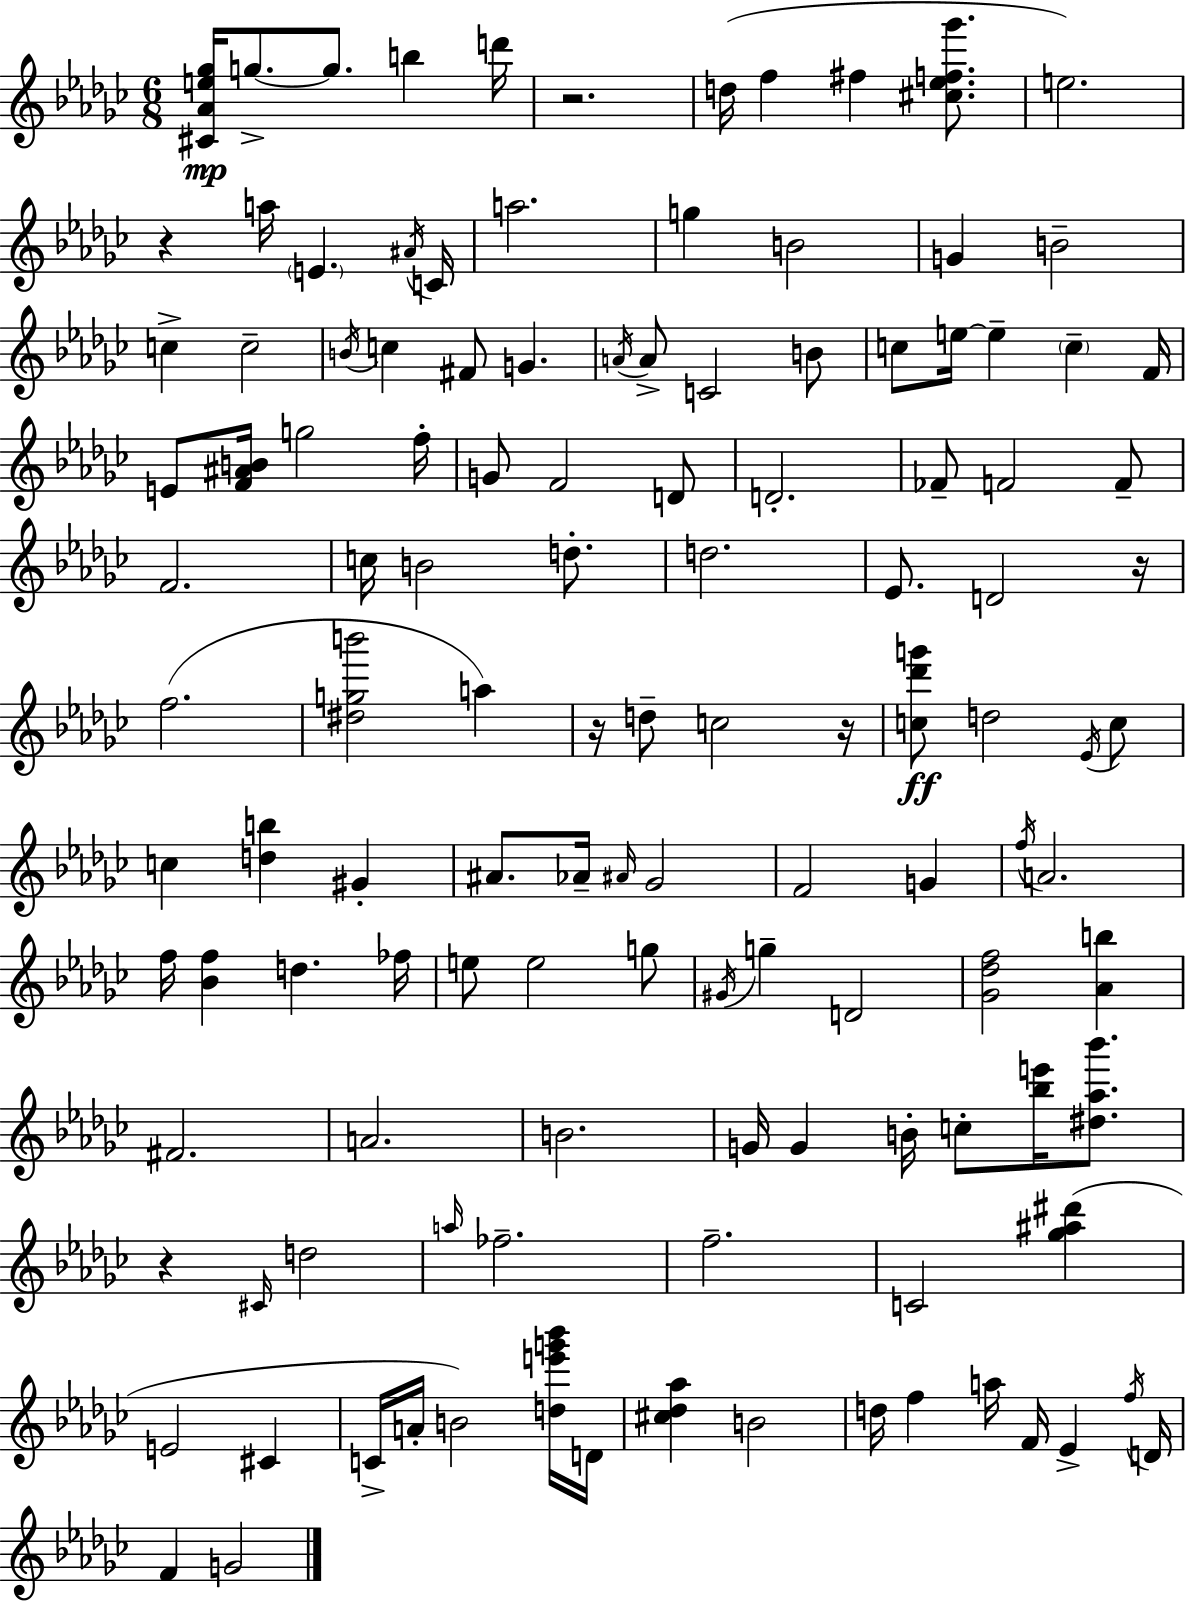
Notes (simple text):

[C#4,Ab4,E5,Gb5]/s G5/e. G5/e. B5/q D6/s R/h. D5/s F5/q F#5/q [C#5,Eb5,F5,Gb6]/e. E5/h. R/q A5/s E4/q. {A#4/s} C4/s A5/h. G5/q B4/h G4/q B4/h C5/q C5/h {B4/s} C5/q F#4/e G4/q. {A4/s} A4/e C4/h B4/e C5/e E5/s E5/q C5/q F4/s E4/e [F4,A#4,B4]/s G5/h F5/s G4/e F4/h D4/e D4/h. Fb4/e F4/h F4/e F4/h. C5/s B4/h D5/e. D5/h. Eb4/e. D4/h R/s F5/h. [D#5,G5,B6]/h A5/q R/s D5/e C5/h R/s [C5,Db6,G6]/e D5/h {Eb4/s} C5/e C5/q [D5,B5]/q G#4/q A#4/e. Ab4/s {A#4/s} Gb4/h F4/h G4/q {F5/s} A4/h. F5/s [Bb4,F5]/q D5/q. Fb5/s E5/e E5/h G5/e {G#4/s} G5/q D4/h [Gb4,Db5,F5]/h [Ab4,B5]/q F#4/h. A4/h. B4/h. G4/s G4/q B4/s C5/e [Bb5,E6]/s [D#5,Ab5,Bb6]/e. R/q {C#4/s} D5/h {A5/s} Fb5/h. F5/h. C4/h [Gb5,A#5,D#6]/q E4/h C#4/q C4/s A4/s B4/h [D5,E6,G6,Bb6]/s D4/s [C#5,Db5,Ab5]/q B4/h D5/s F5/q A5/s F4/s Eb4/q {F5/s} D4/s F4/q G4/h